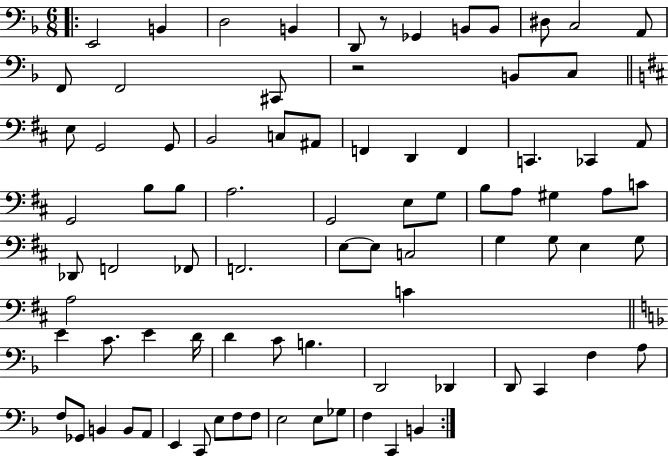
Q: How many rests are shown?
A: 2